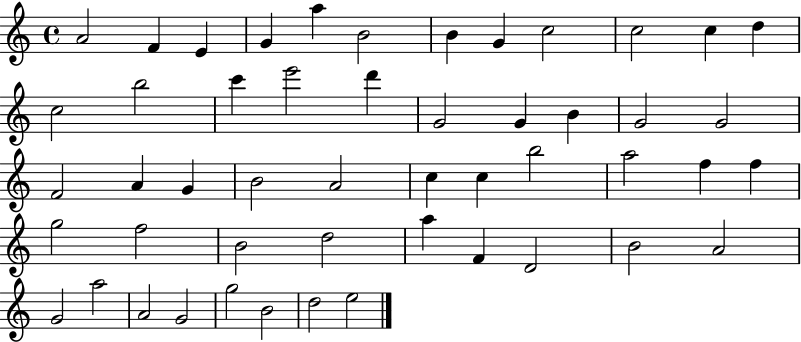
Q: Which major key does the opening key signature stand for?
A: C major